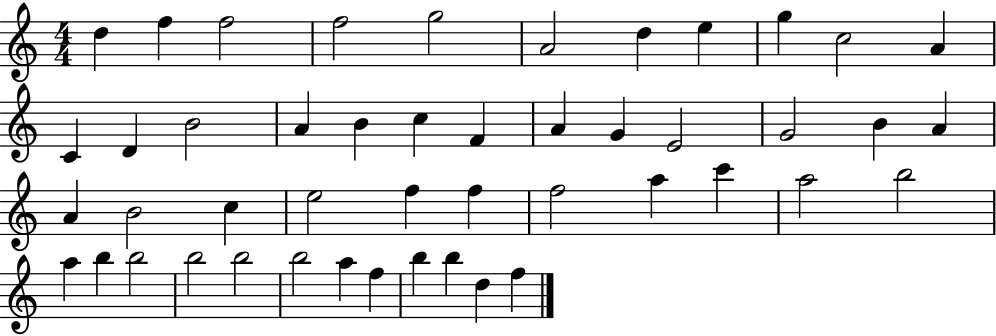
D5/q F5/q F5/h F5/h G5/h A4/h D5/q E5/q G5/q C5/h A4/q C4/q D4/q B4/h A4/q B4/q C5/q F4/q A4/q G4/q E4/h G4/h B4/q A4/q A4/q B4/h C5/q E5/h F5/q F5/q F5/h A5/q C6/q A5/h B5/h A5/q B5/q B5/h B5/h B5/h B5/h A5/q F5/q B5/q B5/q D5/q F5/q